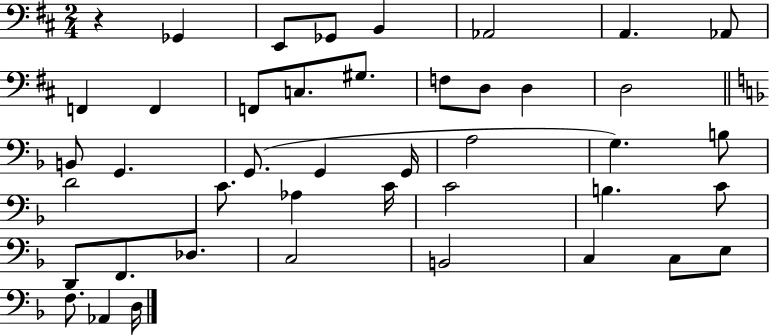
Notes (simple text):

R/q Gb2/q E2/e Gb2/e B2/q Ab2/h A2/q. Ab2/e F2/q F2/q F2/e C3/e. G#3/e. F3/e D3/e D3/q D3/h B2/e G2/q. G2/e. G2/q G2/s A3/h G3/q. B3/e D4/h C4/e. Ab3/q C4/s C4/h B3/q. C4/e D2/e F2/e. Db3/e. C3/h B2/h C3/q C3/e E3/e F3/e. Ab2/q D3/s